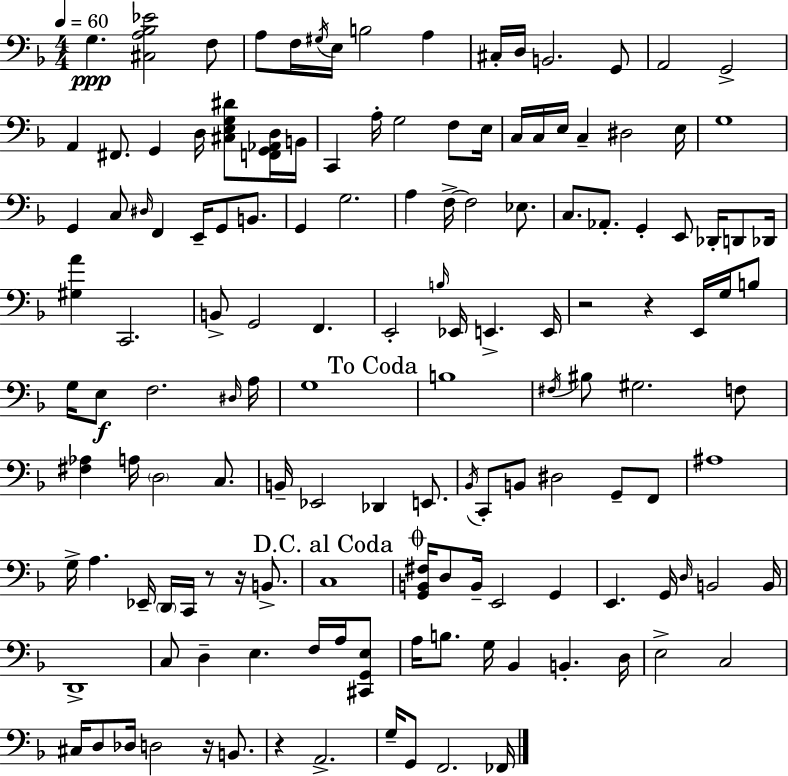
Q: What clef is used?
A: bass